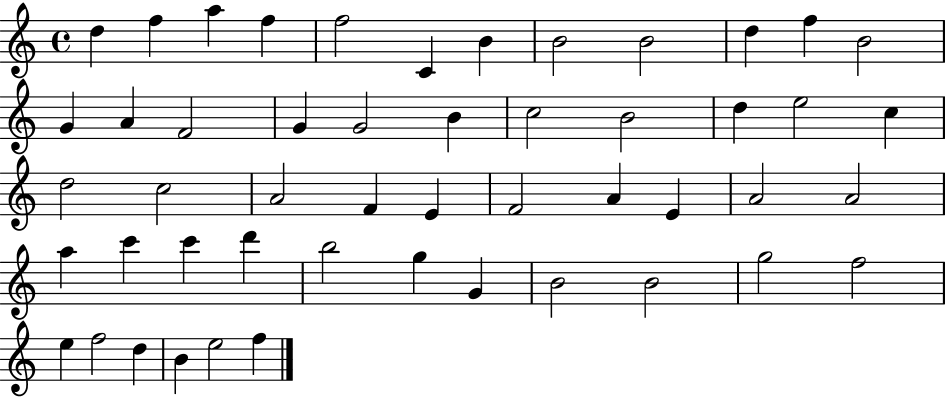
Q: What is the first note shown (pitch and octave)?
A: D5